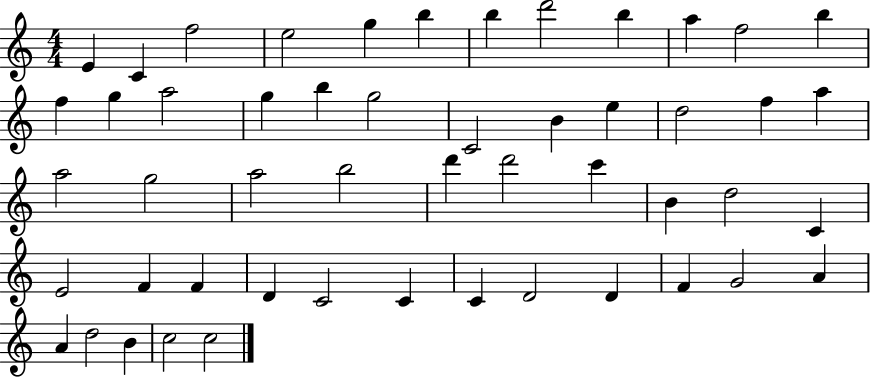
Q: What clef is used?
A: treble